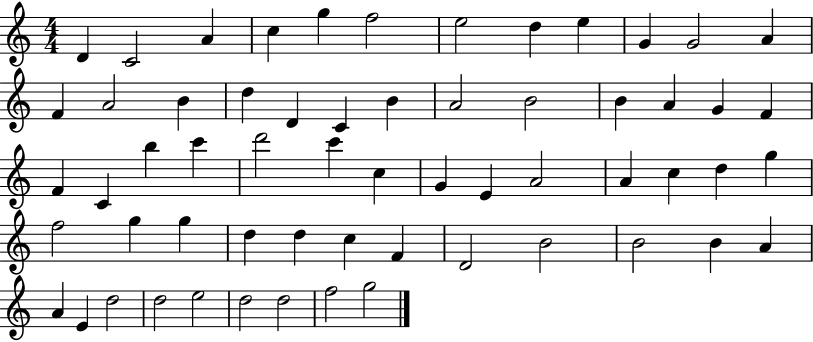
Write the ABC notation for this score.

X:1
T:
M:4/4
L:1/8
K:C
D2 C4 A2 | c2 g2 f4 | e4 d2 e2 | G2 G4 A2 |
F2 A4 B2 | d2 D2 C2 B2 | A4 B4 | B2 A2 G2 F2 |
F2 C2 b2 c'2 | d'4 c'2 c2 | G2 E2 A4 | A2 c2 d2 g2 |
f4 g2 g2 | d2 d2 c2 F2 | D4 B4 | B4 B2 A2 |
A2 E2 d4 | d4 e4 | d4 d4 | f4 g4 |]